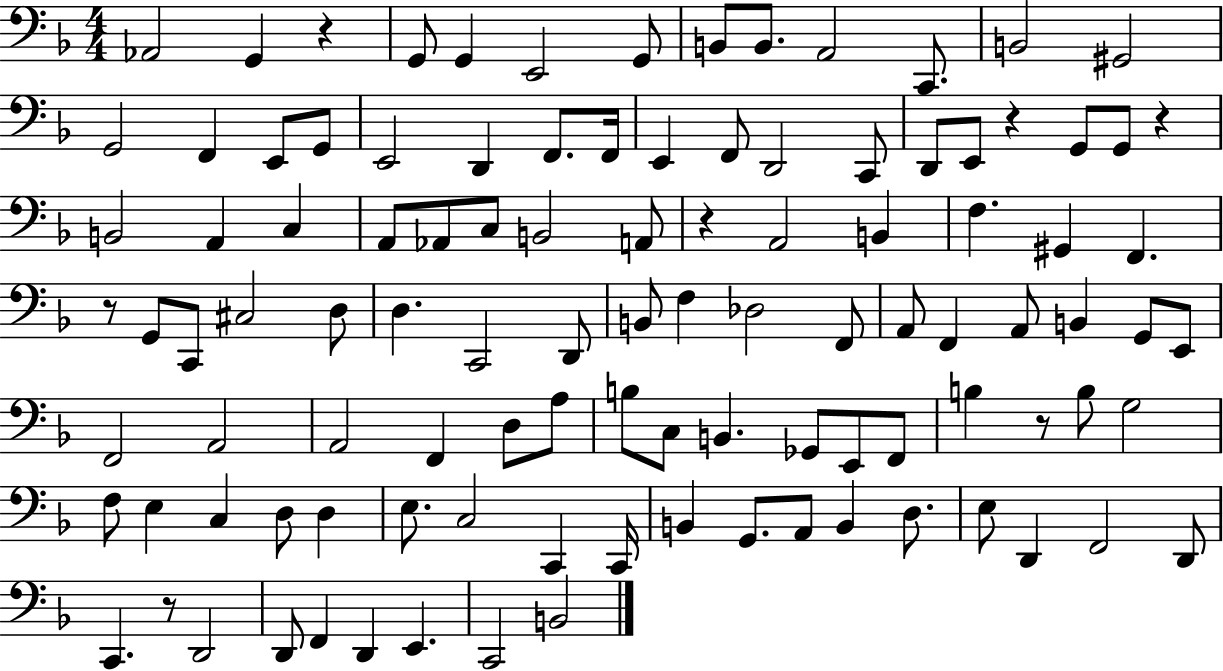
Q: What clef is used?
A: bass